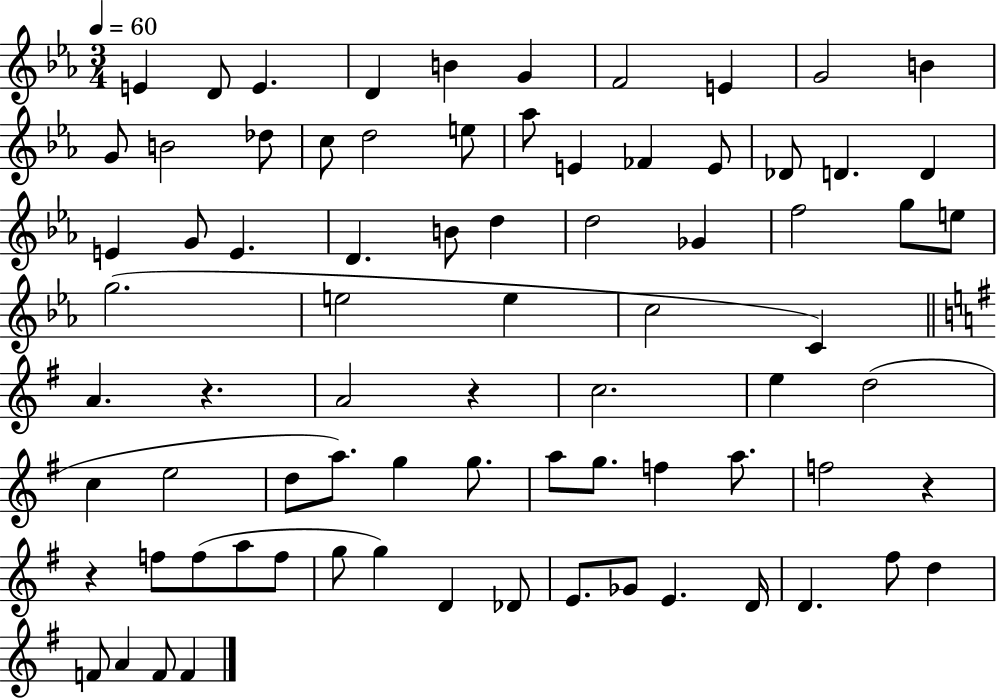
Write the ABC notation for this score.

X:1
T:
M:3/4
L:1/8
Q:1/4=60
K:Eb
=E2 D =E3 | D2 =B2 G2 | F4 =E2 | G4 =B2 |
G =B4 _d | c d4 =e | a =E2 _F2 =E | _D =D3 =D2 |
=E2 G =E3 | D3 =B d2 | d4 _G2 | f4 g =e |
(g6 | =e4 =e2 | c4 C2) ||
K:Em
A3 z3 | A4 z2 | c6 | e2 (d4 |
c2 e4 | d a3/2) g2 g3/2 | a g3/2 =f2 a3/2 | =f4 z2 |
z2 =f (=f a =f | g g2) D2 _D | E3/2 _G E3 D/2 | D3 f d2 |
=F A2 =F =F2 |]